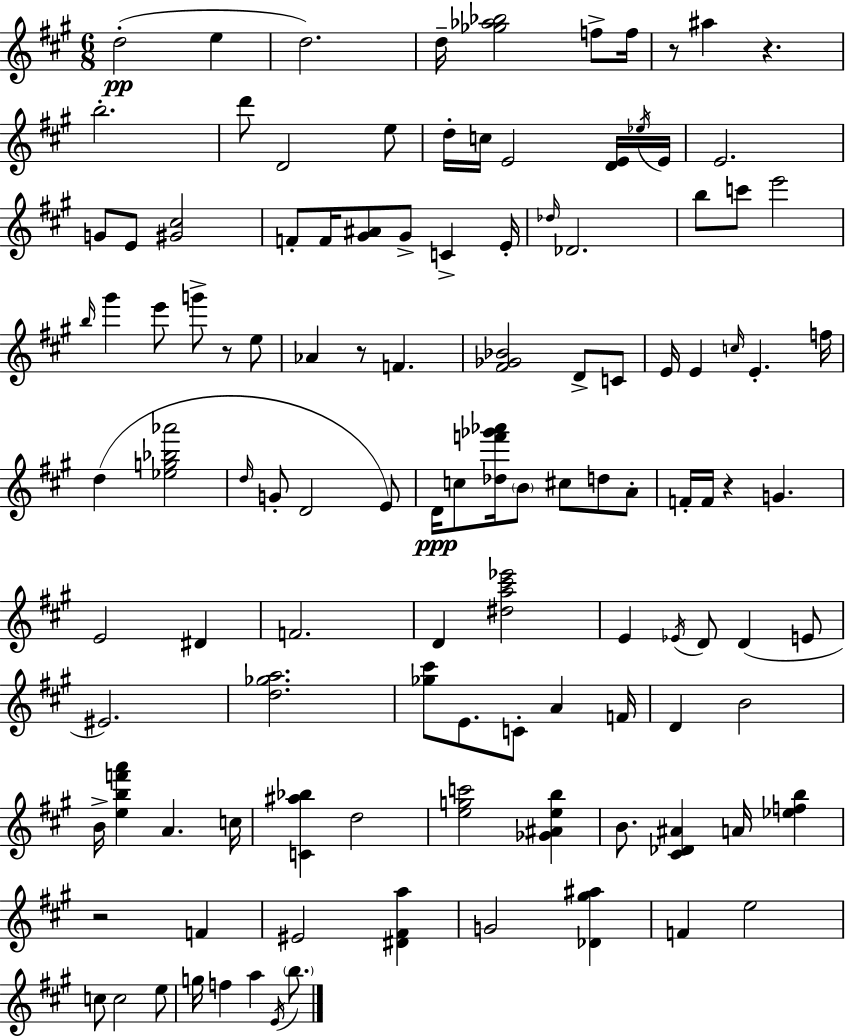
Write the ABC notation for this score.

X:1
T:
M:6/8
L:1/8
K:A
(!pp!.d4 e2 | d6) | !tenuto!d/2 [_g_a_b]4 !accent!=f =f/2 | z ^a2 z3 |
.b6 | d' D4 e | .d/2 =c/2 E4 [DE]/2 {/_e/2} =E/2 | E6 |
=G E [^Gc]4 | .=F =F/2 [G^A] !accent!G !accent!=C2 .E/2 | {_d/2} _D6 | b =c' e'4 |
{b/2} g'2 e' !accent!=g' z e | _A2 z =F3 | [F_G_B]4 !accent!D =C | E/2 E2 {=c/2} .E3 =f/2 |
(d2 [_e=g_b_a']4 | {d/2} .=G D4 E) | !ppp!D/2 =c [_d=f'_g'_a']/2 B ^c =d .=A | .=F/2 =F/2 z2 =G3 |
E4 ^D2 | =F6 | D2 [^dac'_e']4 | E2 {/_E/2} D (D2 =E |
^E6) | [d_ga]6 | [_gc'] E3/2 .=C A2 =F/2 | D2 B4 |
!accent!B/2 [eb=f'a']2 A3 =c/2 | [=C^a_b]2 d4 | [e=g=c']4 [_G^Aeb]2 | B3/2 [C_D^A]2 =A/2 [_e=fb]2 |
z4 =F2 | ^E4 [^DFa]2 | =G4 [_D^g^a]2 | =F2 e4 |
=c =c4 e | =g/2 =f2 a2 {/E/2} b3/2 |]